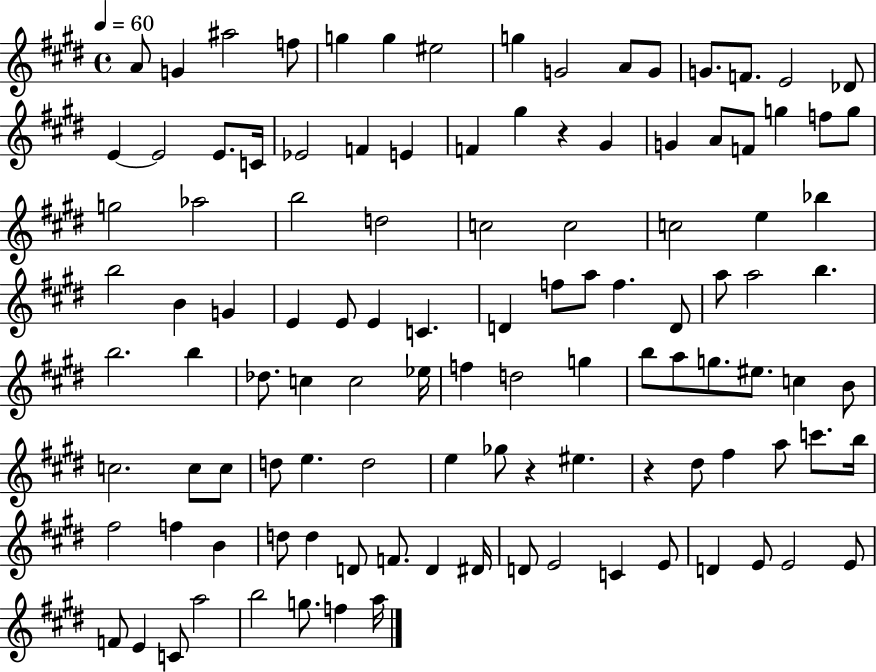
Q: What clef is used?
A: treble